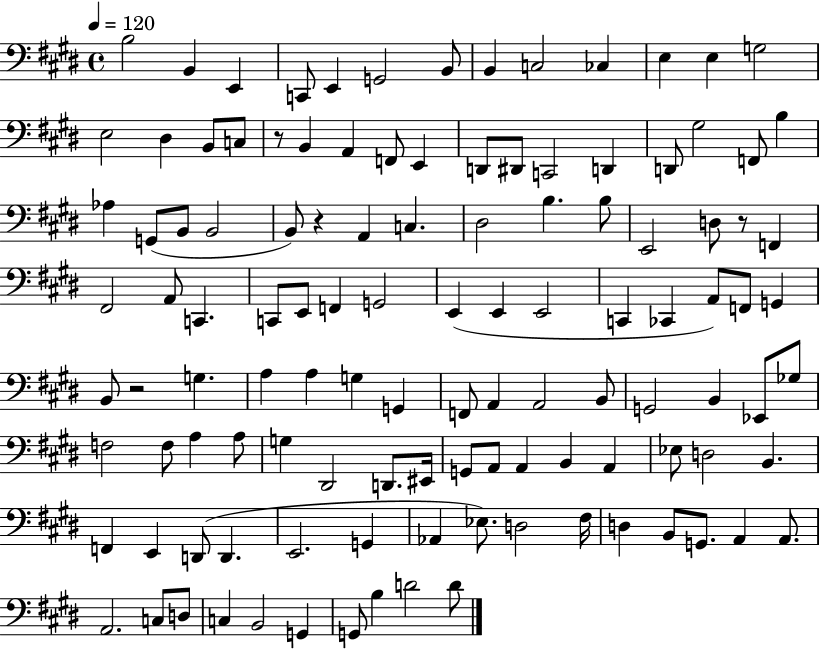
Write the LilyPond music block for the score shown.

{
  \clef bass
  \time 4/4
  \defaultTimeSignature
  \key e \major
  \tempo 4 = 120
  b2 b,4 e,4 | c,8 e,4 g,2 b,8 | b,4 c2 ces4 | e4 e4 g2 | \break e2 dis4 b,8 c8 | r8 b,4 a,4 f,8 e,4 | d,8 dis,8 c,2 d,4 | d,8 gis2 f,8 b4 | \break aes4 g,8( b,8 b,2 | b,8) r4 a,4 c4. | dis2 b4. b8 | e,2 d8 r8 f,4 | \break fis,2 a,8 c,4. | c,8 e,8 f,4 g,2 | e,4( e,4 e,2 | c,4 ces,4 a,8) f,8 g,4 | \break b,8 r2 g4. | a4 a4 g4 g,4 | f,8 a,4 a,2 b,8 | g,2 b,4 ees,8 ges8 | \break f2 f8 a4 a8 | g4 dis,2 d,8. eis,16 | g,8 a,8 a,4 b,4 a,4 | ees8 d2 b,4. | \break f,4 e,4 d,8( d,4. | e,2. g,4 | aes,4 ees8.) d2 fis16 | d4 b,8 g,8. a,4 a,8. | \break a,2. c8 d8 | c4 b,2 g,4 | g,8 b4 d'2 d'8 | \bar "|."
}